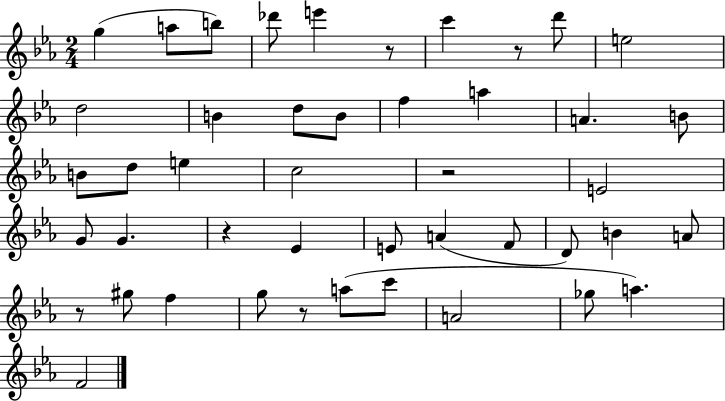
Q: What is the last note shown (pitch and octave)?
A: F4